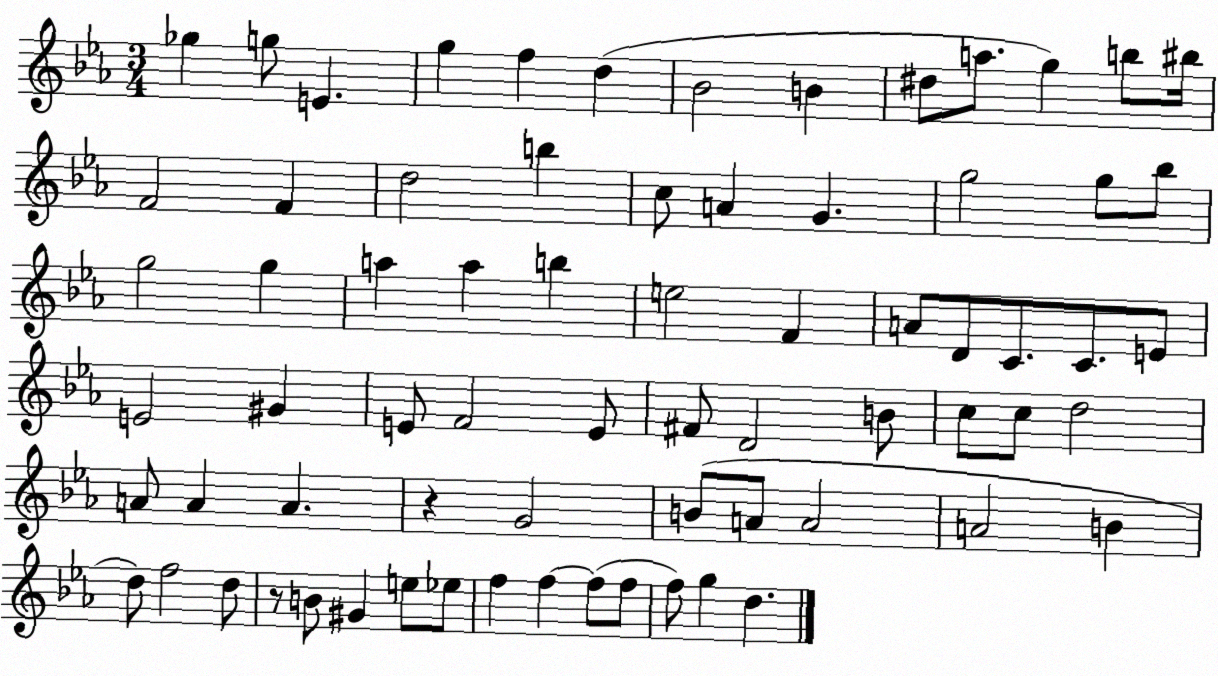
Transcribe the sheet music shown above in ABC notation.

X:1
T:
M:3/4
L:1/8
K:Eb
_g2 =g =E3 | g2 f2 (d2 | B4 =B2 | ^d =a3/2 g2) =b ^b/2 |
F4 F2 | d4 =b2 | c =A2 G3 | g4 g b |
g4 g2 | =a2 =a2 =b2 | =e4 F2 | =A D C3/2 C3/2 =E |
=E4 ^G2 | =E F4 =E | ^F D4 =B | c c d4 |
=A =A2 =A3 | z2 G4 | (=B =A =A4 | =A4 =B2 |
d) f4 d | z =B ^G2 =e _e | f2 f2- (f f | f) g2 d3 |]